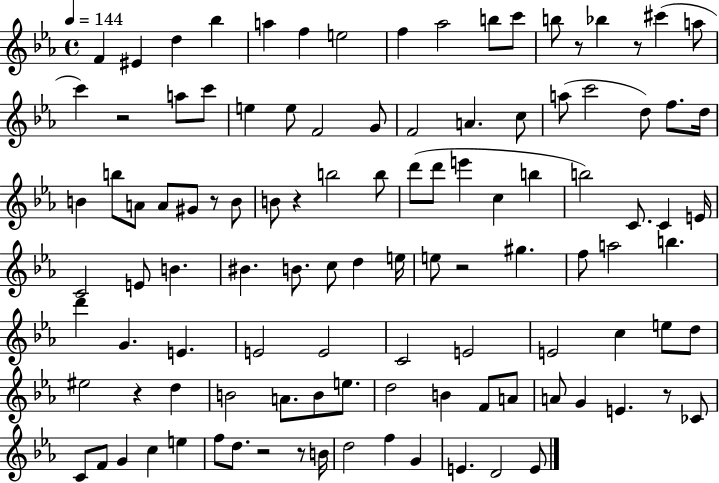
X:1
T:
M:C
L:1/8
Q:1/4=144
K:Eb
F2 ^E2 d2 b2 | =a2 f2 =e4 | f2 a4 =b c' | =b z _b2 z (^c'2 =a |
c'2) z4 =a c' | =e2 =e F4 G | F4 =A3 c | (=a c'4 d) f3/2 d/2 |
=B2 =b =A =A ^G z =B | =B z2 =b4 =b | (d' d' =e'2 c2 =b2 | =b4) C3/2 C2 =E/2 |
C4 =E =B3 | ^B3 =B3/2 c d2 =e/2 | =e z4 ^g3 | f =a4 =b3 |
d'2 G3 =E3 | =E4 =E4 | C4 =E4 | =E4 c2 =e d |
^e4 z2 d2 | =B4 =A3/2 =B =e3/2 | d4 =B2 F =A | =A G2 =E3 z _C |
C F G2 c2 =e2 | f d3/2 z4 z =B/2 | d4 f2 G2 | =E3 D4 =E |]